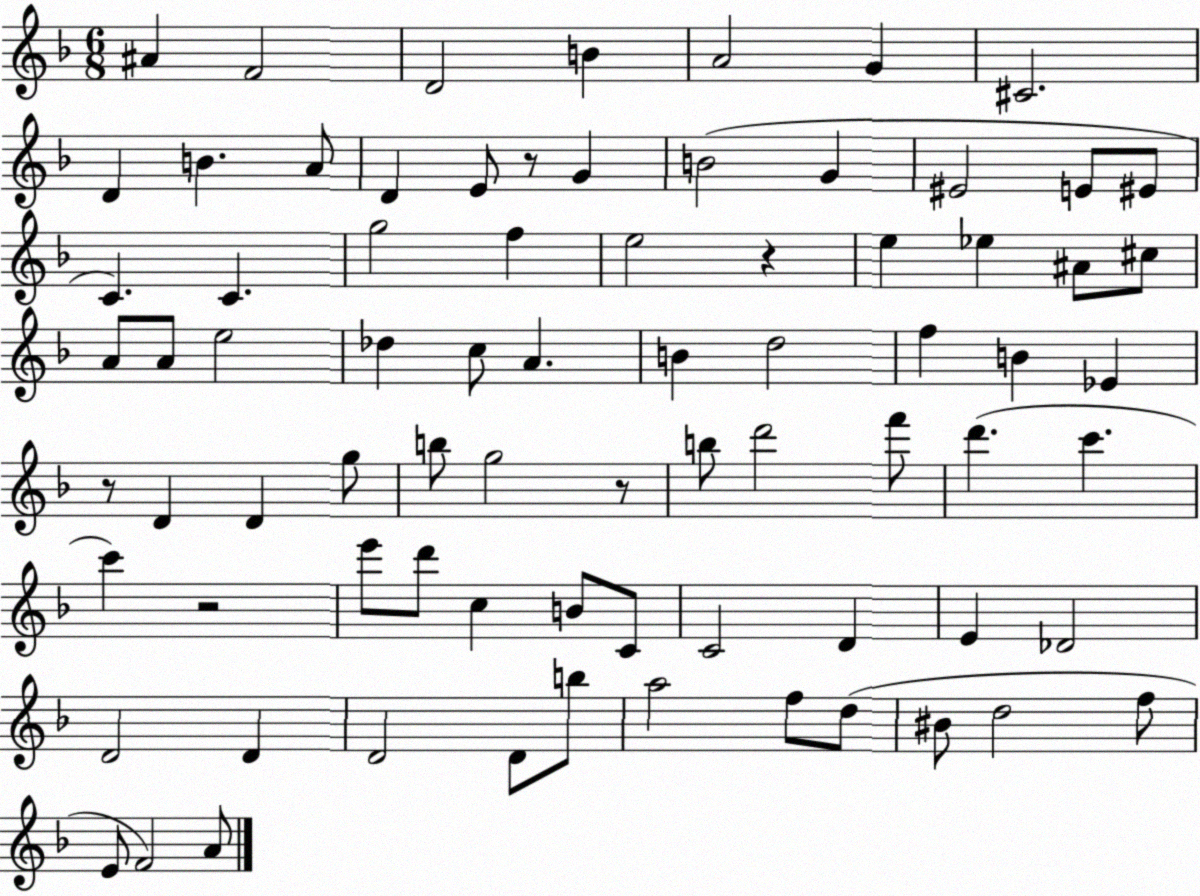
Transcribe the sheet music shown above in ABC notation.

X:1
T:
M:6/8
L:1/8
K:F
^A2 F4 | D4 =B2 | A4 G2 | ^C6 |
D2 =B3 A | D2 E z G2 | (=B4 G2 | ^E4 =E ^E |
C3) C3 | g4 f2 | e4 z2 | e2 _e2 ^A ^c |
A A e4 | _d2 c A3 | =B2 d4 | f2 =B2 _E2 |
z D2 D2 g | =b g4 z | =b d'4 f' | (d'3 c'3 |
c'2) z4 | e' d' c2 =B C | C4 D2 | E2 _D4 |
D4 D2 | D4 D =b | a4 f (d | ^B d4 f |
E F4) A |]